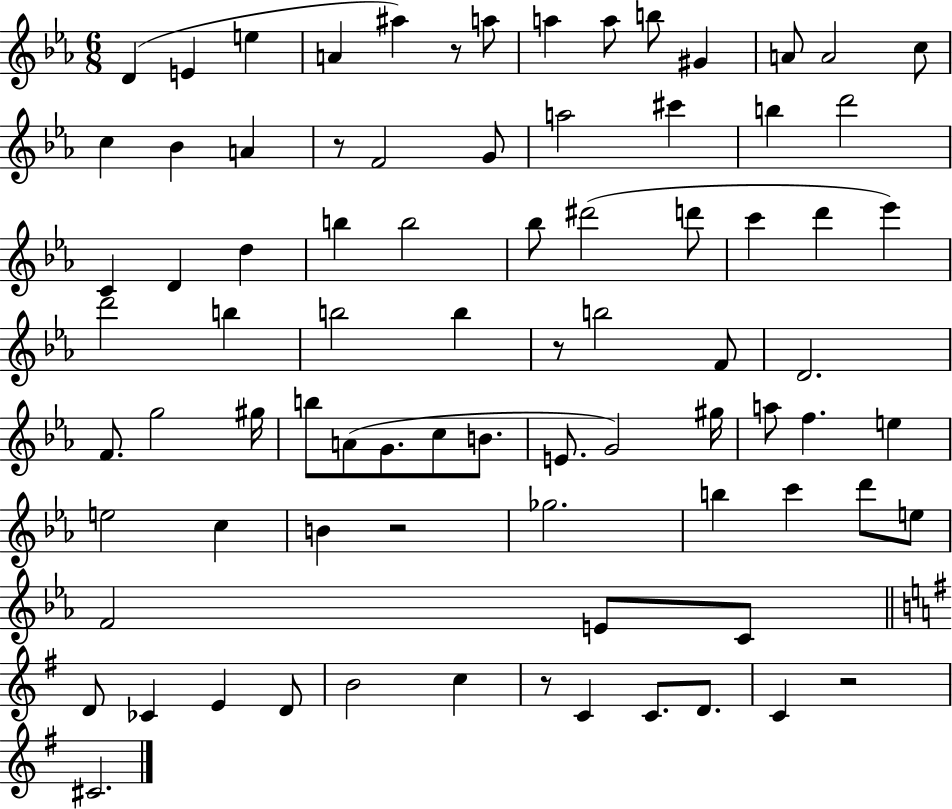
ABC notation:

X:1
T:
M:6/8
L:1/8
K:Eb
(D2 =E2 =e2 | =A2 ^a2) z =a | =a2 =a =b ^G2 | =A =A4 c |
c2 B2 =A2 | z F4 G | =a4 ^c'2 | =b2 d'4 |
C2 D2 d2 | =b2 =b4 | b (^d'4 =d' | c'2 d'2 e'2) |
d'4 =b2 | =b4 =b2 | z =b4 F | D6 |
F3/2 g4 ^g/2 | =b (=A G3/2 c =B3/2 | =E3/2 G4) ^g/2 | =a f3 =e2 |
=e4 c2 | =B2 z4 | _g6 | =b2 c'2 d' =e |
F4 =E C ||
K:G
D _C2 E2 D | B4 c2 | z C2 C3/2 D3/2 | C2 z4 |
^C6 |]